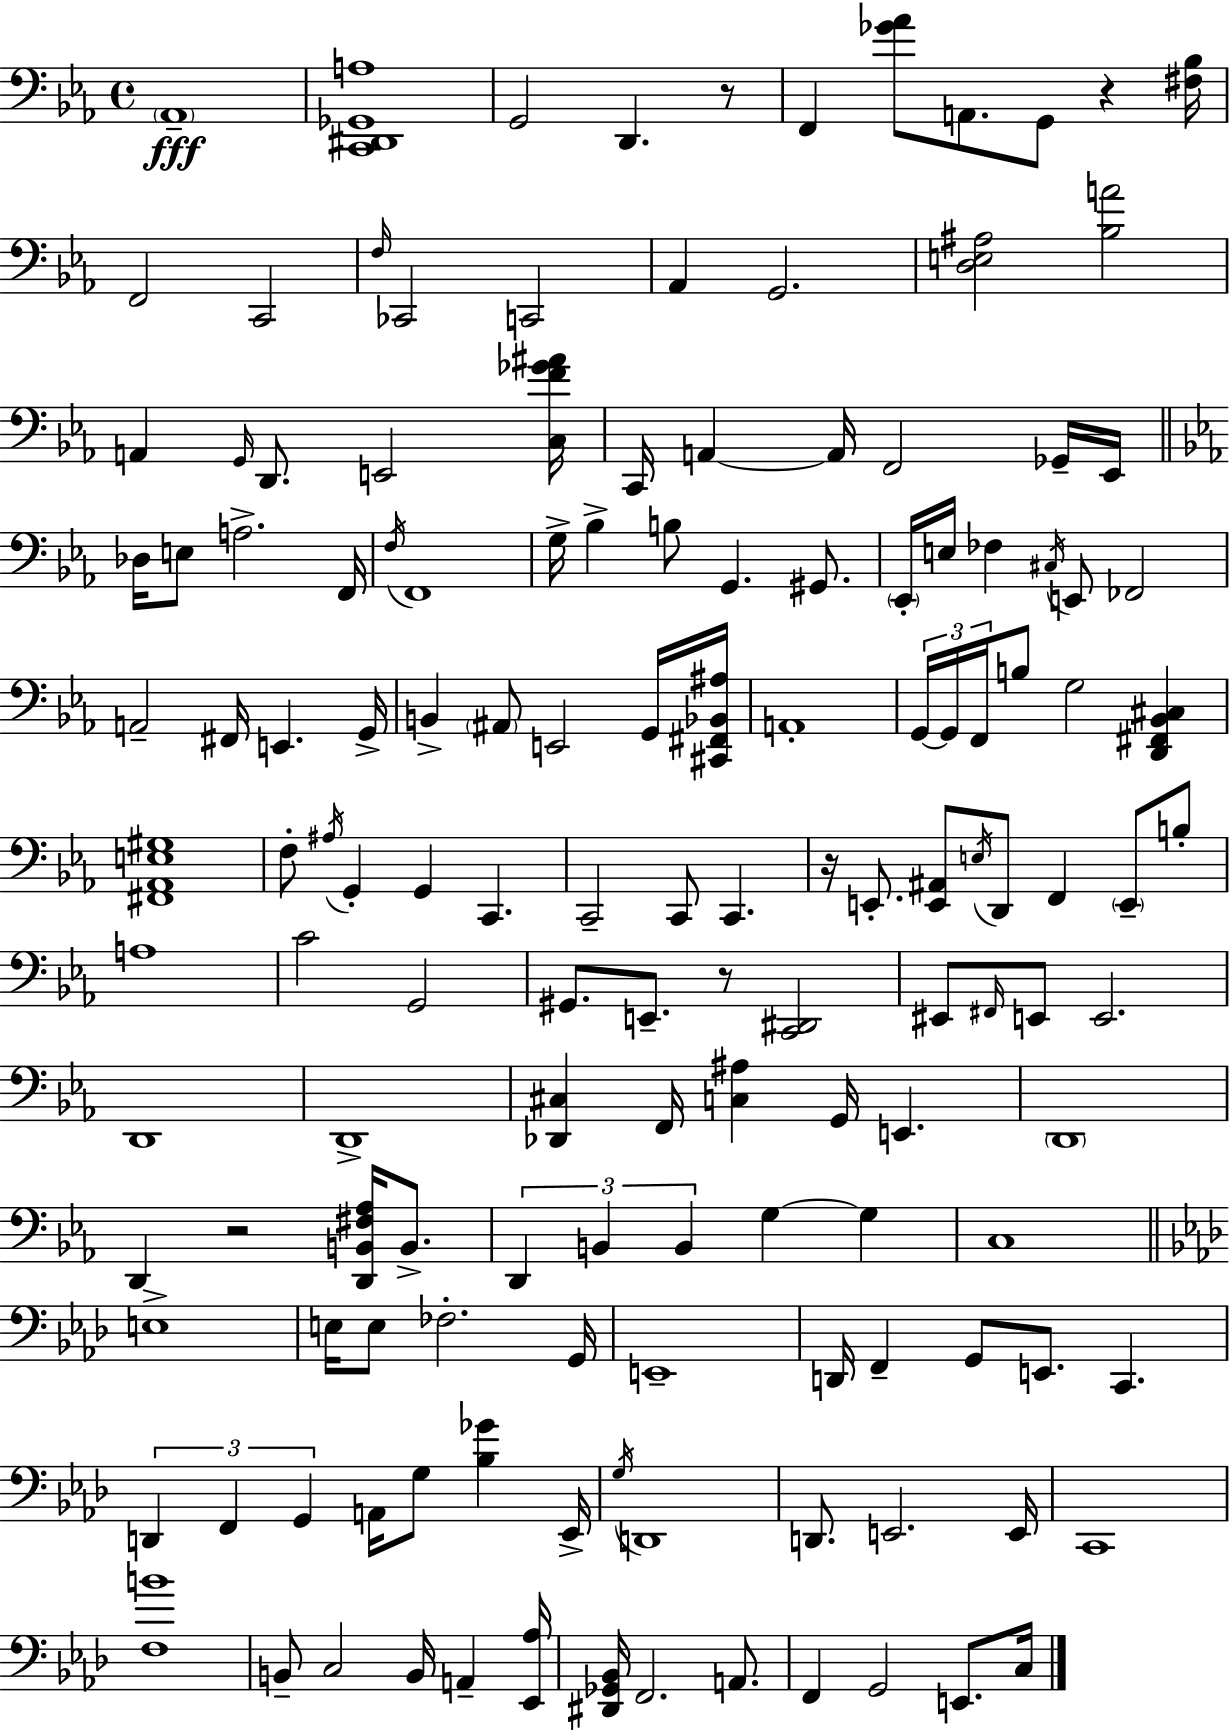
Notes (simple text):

Ab2/w [C2,D#2,Gb2,A3]/w G2/h D2/q. R/e F2/q [Gb4,Ab4]/e A2/e. G2/e R/q [F#3,Bb3]/s F2/h C2/h {F3/s} Cb2/h C2/h Ab2/q G2/h. [D3,E3,A#3]/h [Bb3,A4]/h A2/q {G2/s} D2/e. E2/h [C3,F4,Gb4,A#4]/s C2/s A2/q A2/s F2/h Gb2/s Eb2/s Db3/s E3/e A3/h. F2/s {F3/s} F2/w G3/s Bb3/q B3/e G2/q. G#2/e. Eb2/s E3/s Fb3/q {C#3/s} E2/e Fb2/h A2/h F#2/s E2/q. G2/s B2/q A#2/e E2/h G2/s [C#2,F#2,Bb2,A#3]/s A2/w 3(G2/s G2/s F2/s) B3/e G3/h [D2,F#2,Bb2,C#3]/q [F#2,Ab2,E3,G#3]/w F3/e {A#3/s} G2/q G2/q C2/q. C2/h C2/e C2/q. R/s E2/e. [E2,A#2]/e {E3/s} D2/e F2/q E2/e B3/e A3/w C4/h G2/h G#2/e. E2/e. R/e [C2,D#2]/h E#2/e {F#2/s} E2/e E2/h. D2/w D2/w [Db2,C#3]/q F2/s [C3,A#3]/q G2/s E2/q. D2/w D2/q R/h [D2,B2,F#3,Ab3]/s B2/e. 3(D2/q B2/q B2/q) G3/q G3/q C3/w E3/w E3/s E3/e Fb3/h. G2/s E2/w D2/s F2/q G2/e E2/e. C2/q. 3(D2/q F2/q G2/q) A2/s G3/e [Bb3,Gb4]/q Eb2/s {G3/s} D2/w D2/e. E2/h. E2/s C2/w [F3,B4]/w B2/e C3/h B2/s A2/q [Eb2,Ab3]/s [D#2,Gb2,Bb2]/s F2/h. A2/e. F2/q G2/h E2/e. C3/s